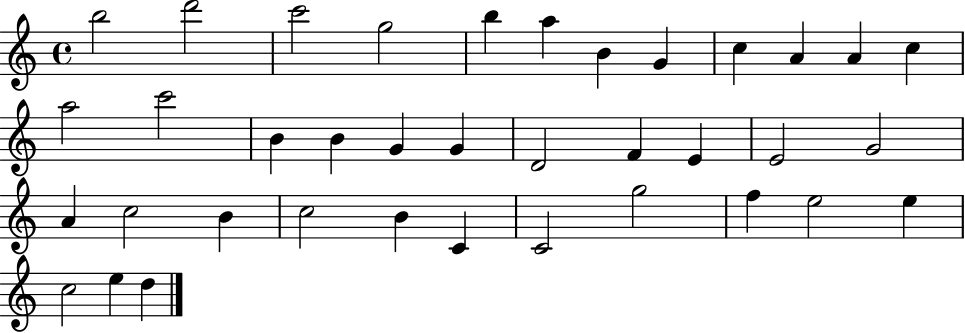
{
  \clef treble
  \time 4/4
  \defaultTimeSignature
  \key c \major
  b''2 d'''2 | c'''2 g''2 | b''4 a''4 b'4 g'4 | c''4 a'4 a'4 c''4 | \break a''2 c'''2 | b'4 b'4 g'4 g'4 | d'2 f'4 e'4 | e'2 g'2 | \break a'4 c''2 b'4 | c''2 b'4 c'4 | c'2 g''2 | f''4 e''2 e''4 | \break c''2 e''4 d''4 | \bar "|."
}